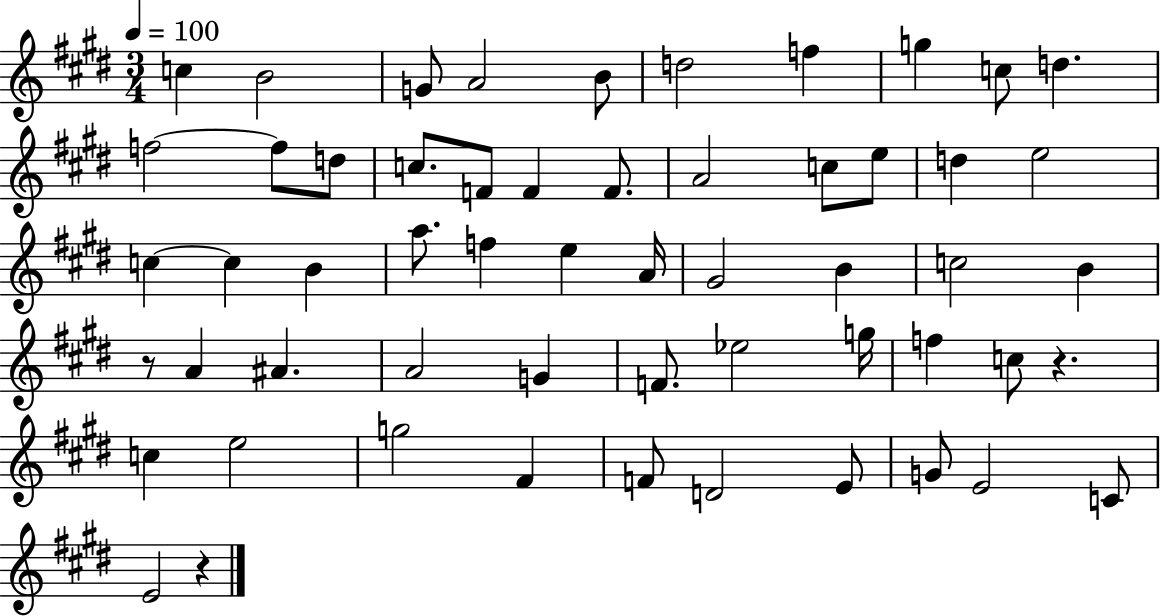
X:1
T:
M:3/4
L:1/8
Q:1/4=100
K:E
=c2 B4 | =G A4 B | =d4 =f2 | =g2 =c =d3 |
=f4- =f =d | =c3/2 =F =F2 =F3/2 | A4 =c e | =d2 e4 |
=c2- =c2 B2 | a3/2 =f2 e2 A/2 | G4 B2 | =c4 B2 |
z A2 ^A3 | A4 =G2 | =F3/2 _e4 =g/2 | =f2 =c z3 |
=c2 e4 | =g4 F2 | =F =D4 E | =G E4 =C |
E4 z2 |]